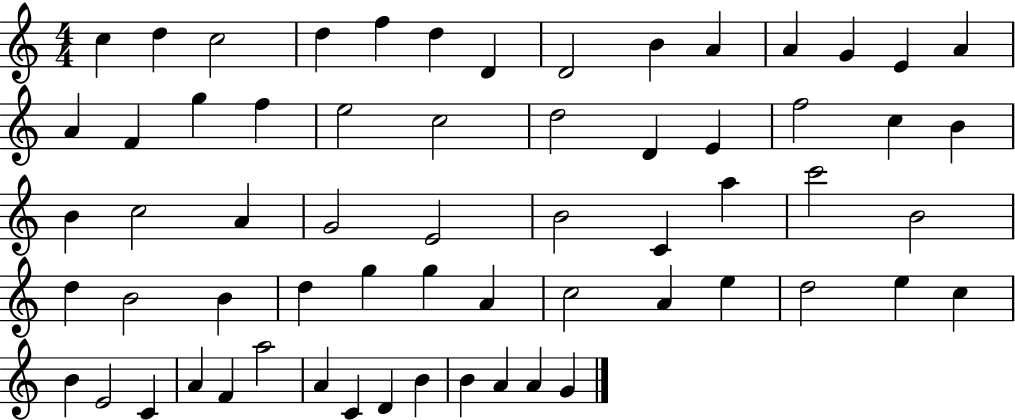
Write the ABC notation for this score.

X:1
T:
M:4/4
L:1/8
K:C
c2 d2 c4 | d2 f2 d2 D2 | D4 B2 A2 | A2 G2 E2 A2 |
A2 F2 g2 f2 | e4 c4 | d4 D2 E2 | f4 c2 B2 |
B2 c4 A2 | G4 E4 | B4 C2 a2 | c'4 B4 |
d2 B4 B2 | d2 g2 g2 A2 | c4 A2 e2 | d4 e2 c2 |
B2 E4 C2 | A2 F2 a4 | A2 C2 D2 B2 | B2 A2 A2 G2 |]